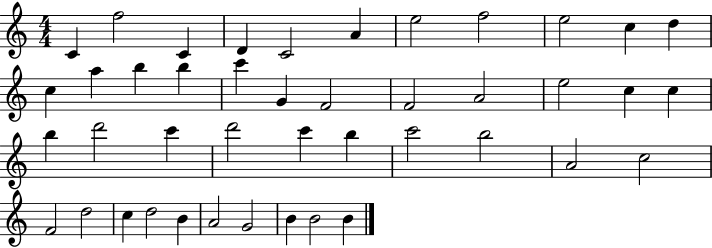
C4/q F5/h C4/q D4/q C4/h A4/q E5/h F5/h E5/h C5/q D5/q C5/q A5/q B5/q B5/q C6/q G4/q F4/h F4/h A4/h E5/h C5/q C5/q B5/q D6/h C6/q D6/h C6/q B5/q C6/h B5/h A4/h C5/h F4/h D5/h C5/q D5/h B4/q A4/h G4/h B4/q B4/h B4/q